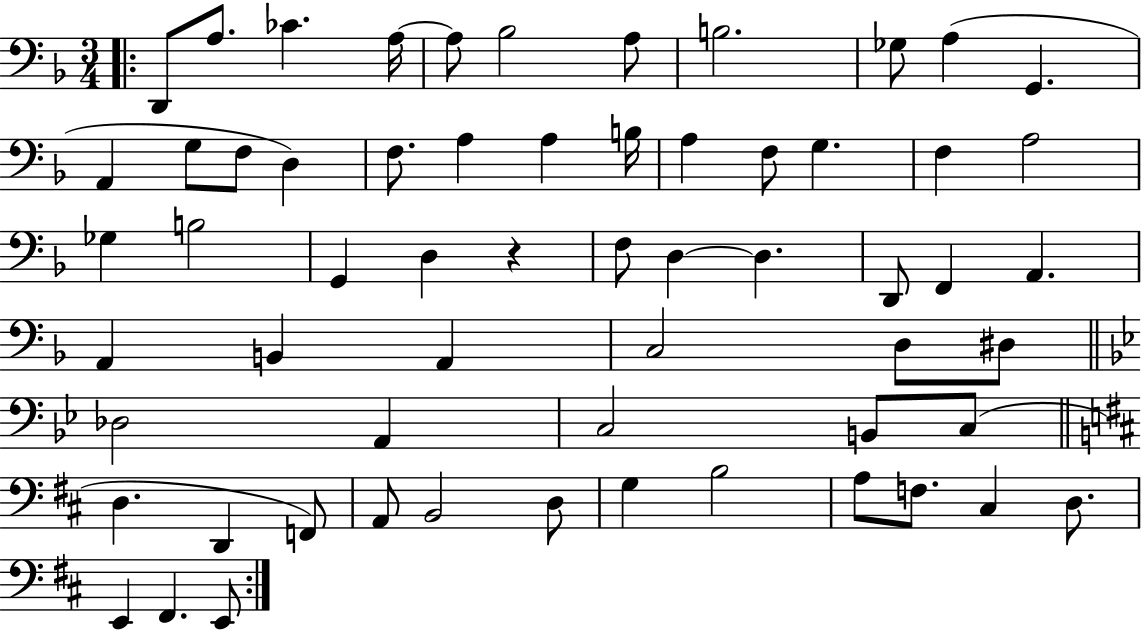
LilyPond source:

{
  \clef bass
  \numericTimeSignature
  \time 3/4
  \key f \major
  \repeat volta 2 { \bar ".|:" d,8 a8. ces'4. a16~ | a8 bes2 a8 | b2. | ges8 a4( g,4. | \break a,4 g8 f8 d4) | f8. a4 a4 b16 | a4 f8 g4. | f4 a2 | \break ges4 b2 | g,4 d4 r4 | f8 d4~ d4. | d,8 f,4 a,4. | \break a,4 b,4 a,4 | c2 d8 dis8 | \bar "||" \break \key bes \major des2 a,4 | c2 b,8 c8( | \bar "||" \break \key d \major d4. d,4 f,8) | a,8 b,2 d8 | g4 b2 | a8 f8. cis4 d8. | \break e,4 fis,4. e,8 | }
}